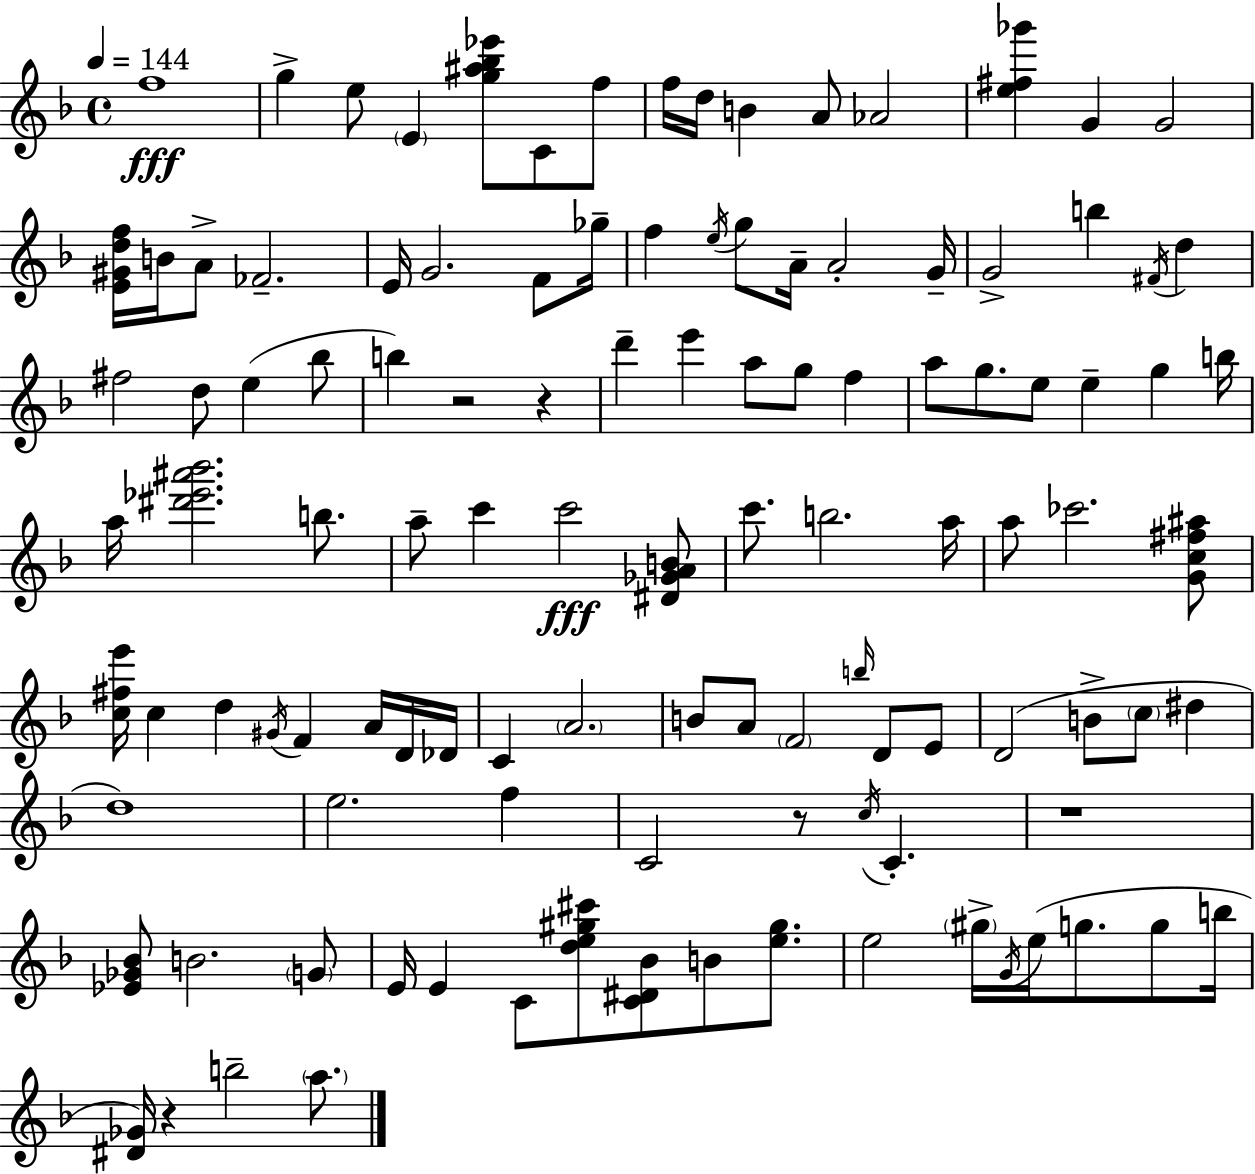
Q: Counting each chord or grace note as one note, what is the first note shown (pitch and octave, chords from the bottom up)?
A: F5